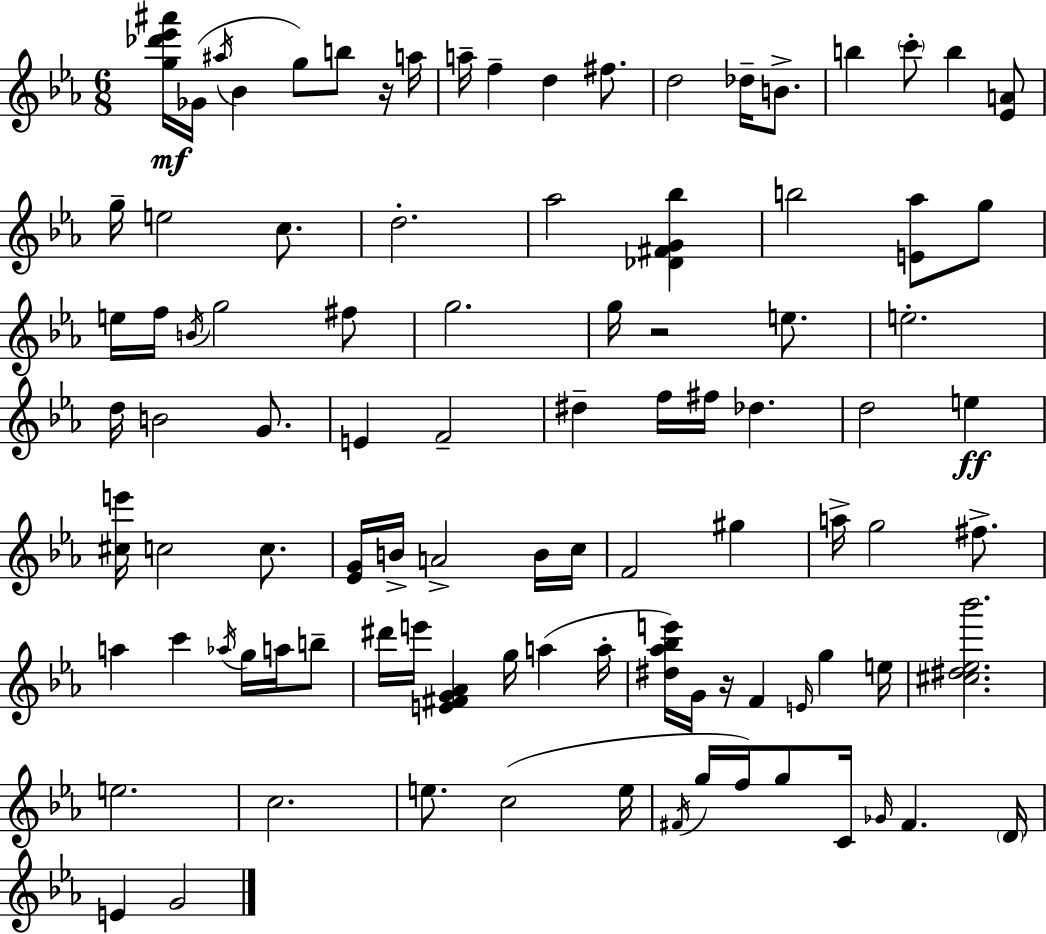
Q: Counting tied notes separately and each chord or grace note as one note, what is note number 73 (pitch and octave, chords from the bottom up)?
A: [D#5,Ab5,Bb5,E6]